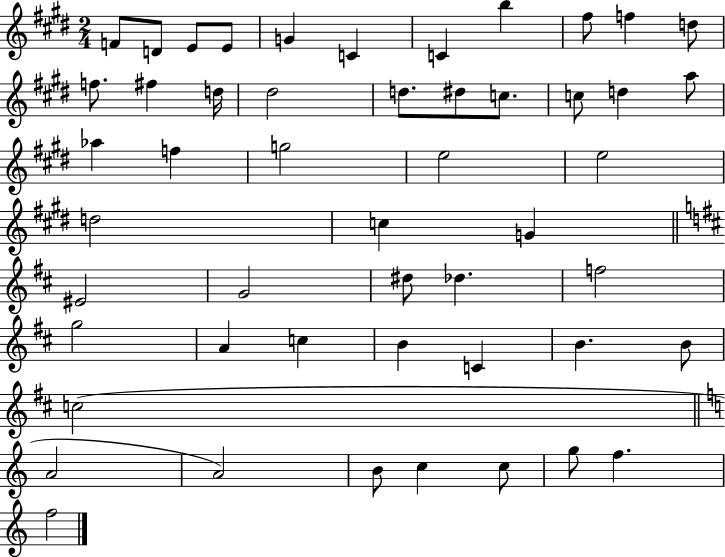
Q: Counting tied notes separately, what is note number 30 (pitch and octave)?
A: E#4